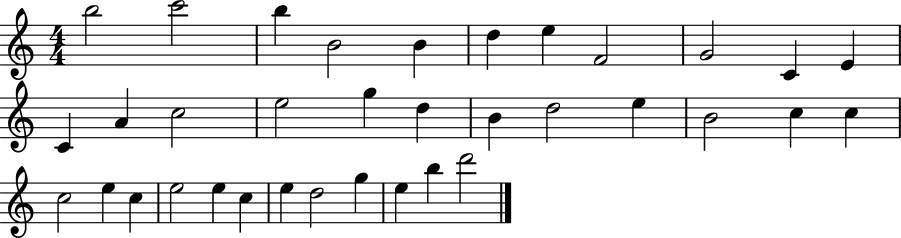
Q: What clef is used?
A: treble